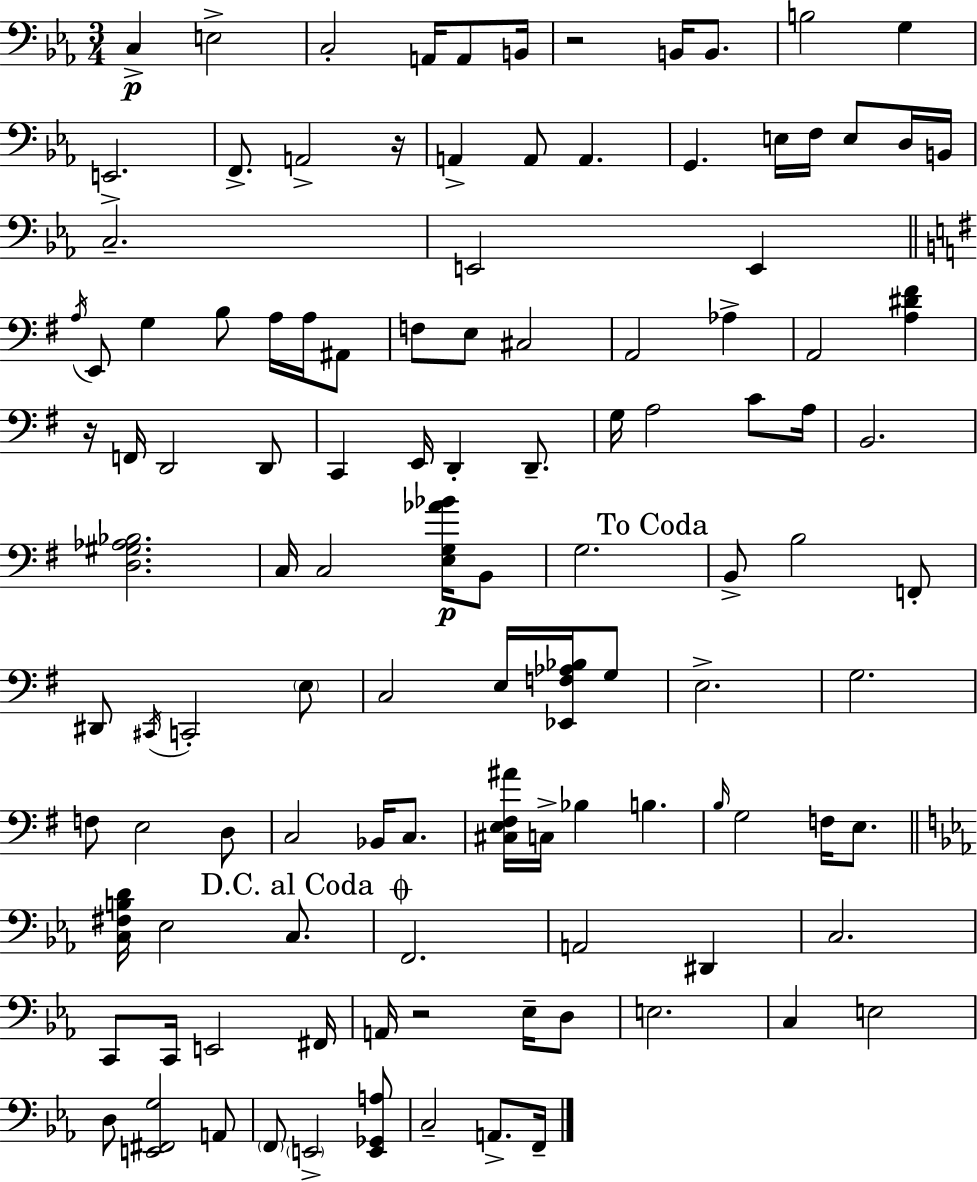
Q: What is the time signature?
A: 3/4